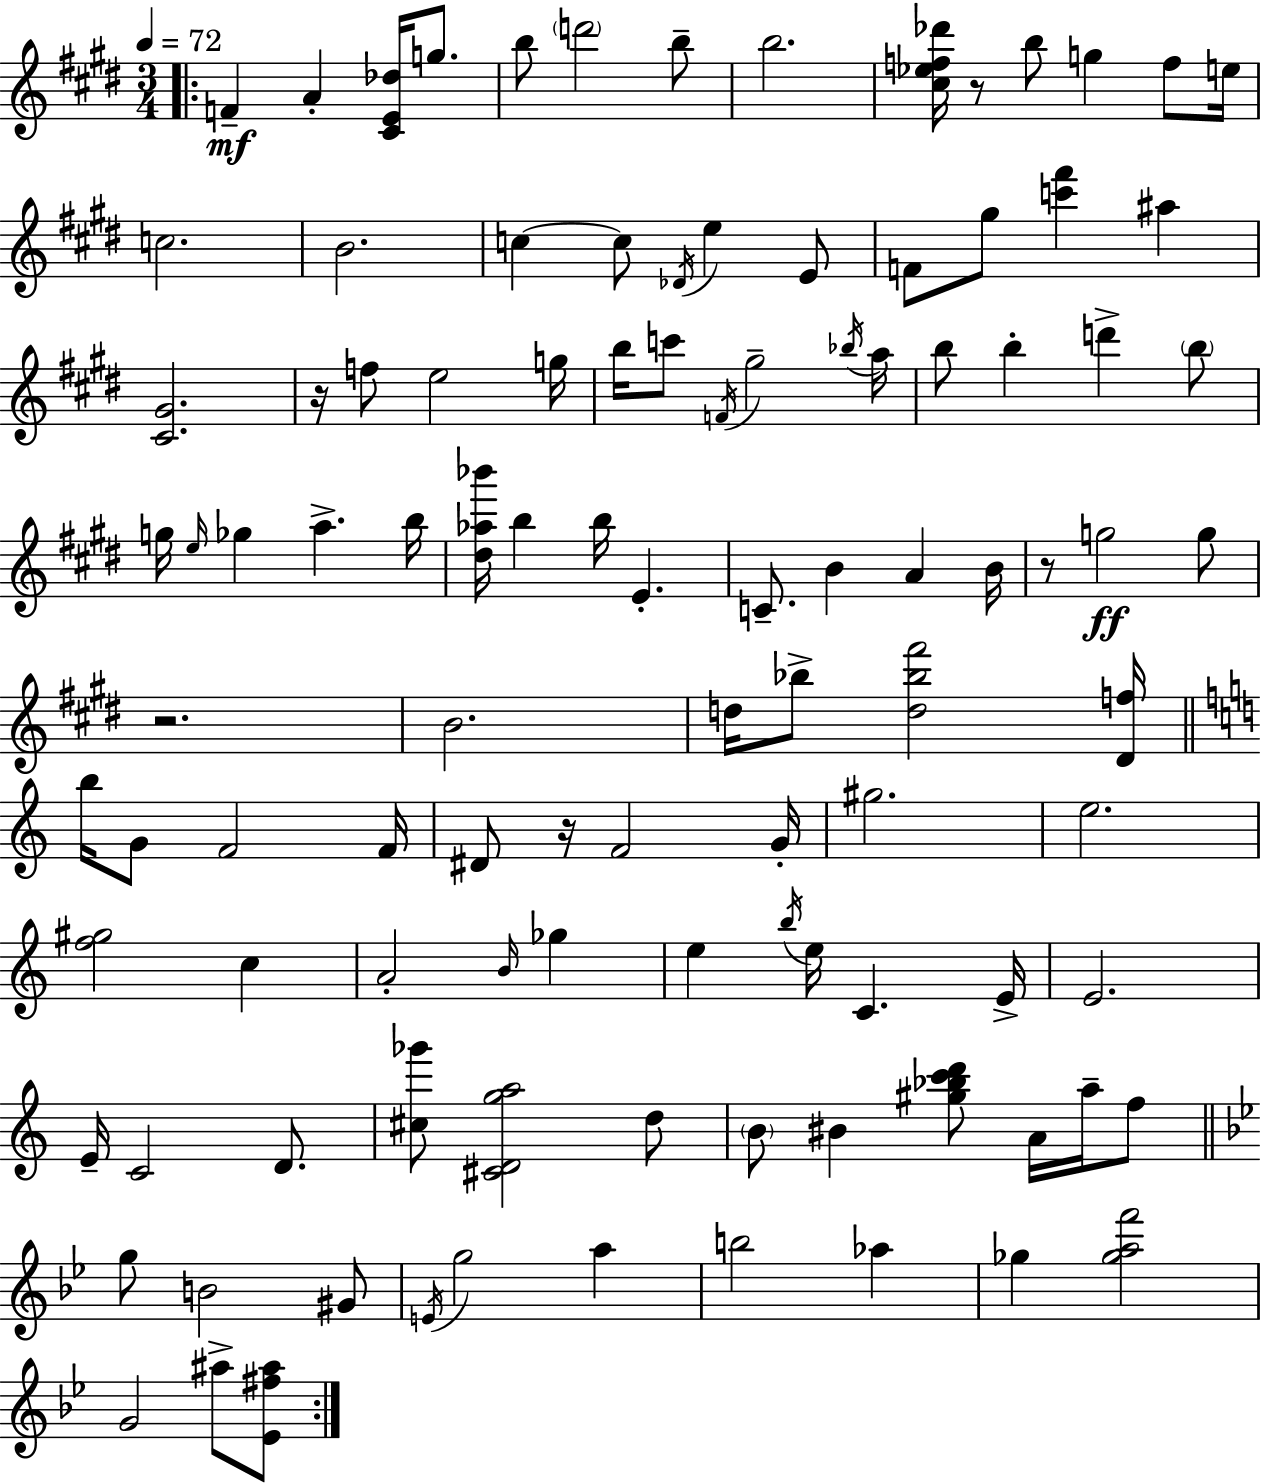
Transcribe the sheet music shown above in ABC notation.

X:1
T:
M:3/4
L:1/8
Q:1/4=72
K:E
|: !mf!!tenuto!=F2 .A2 [CE_d]/2 =g3/2 | b =d'4 !tenuto!b | b6 | [c_e=f_d']/2 z b =g2 =f =e/2 |
=c6 | B6 | =c2- =c {/_D/2} e2 E | =F g [=c'^f']2 ^a2 |
[CG]6 | z/2 =f e4 =g/2 | b/2 =c' {/=F/2} !tenuto!g4 {/_b/2} a/2 | b .b2 !accent!=d'2 b |
=g/2 {e/2} _g2 !accent!a3 b/2 | [d_a_b']/2 =b2 =b/2 .E3 | !tenuto!=C3/2 B2 A2 B/2 | z !ff!=g4 =g |
z6 | B6 | =d/2 !accent!_b [=d_bf']4 [^D=f]/2 ||
K:C
b/2 G F4 F/2 | ^D z/2 F4 .G/2 | ^g6 | e6 |
[f^g]4 c2 | .A4 {B/2} _g2 | e2 {/b/2} e/2 C3 !accent!E/2 | E6 |
!tenuto!E/2 C4 D3/2 | [^c_g'] [^CD=ga]4 d | B ^B2 [^g_bc'd'] A/2 !tenuto!a/2 f ||
K:Bb
g =B4 ^G | {/=E/2} g4 a2 | =b4 _a2 | _g2 [_gaf']4 |
G4 !accent!^a [E^f^a] :|